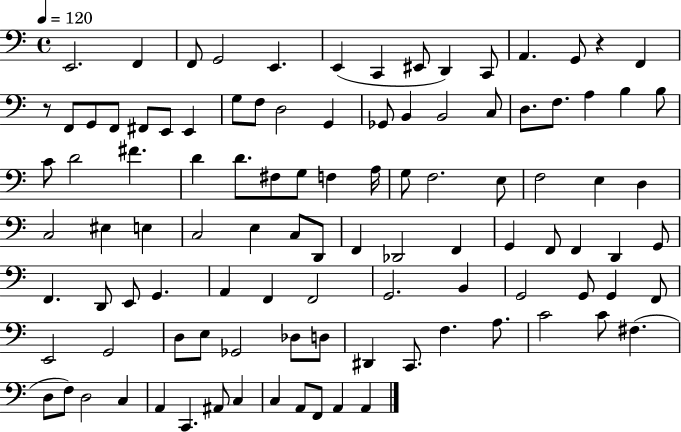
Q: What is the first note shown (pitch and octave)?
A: E2